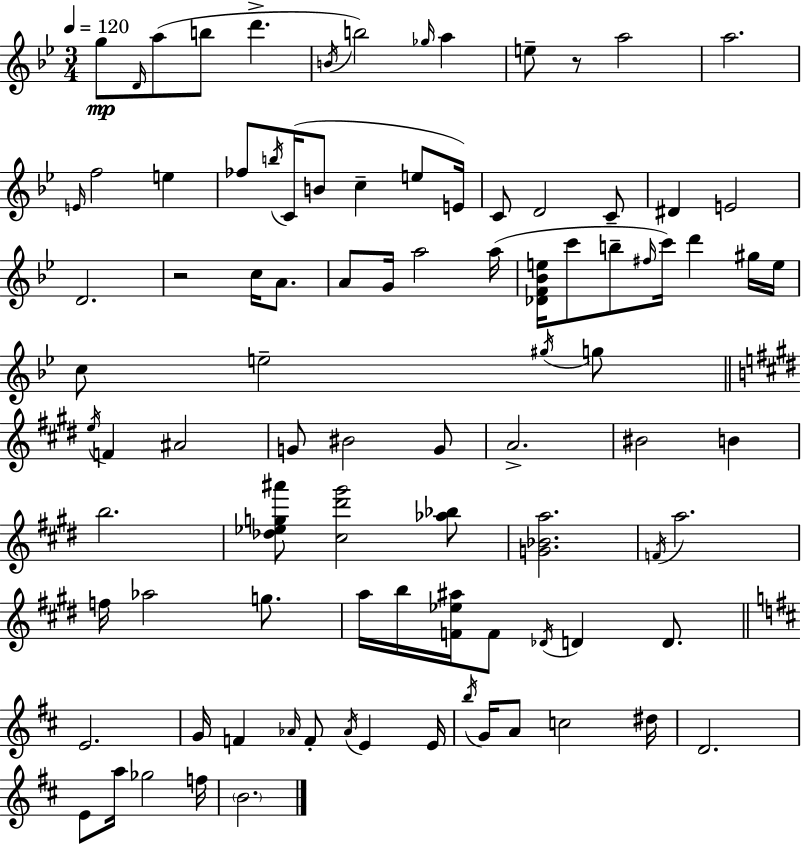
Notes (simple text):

G5/e {D4/s} A5/e B5/e D6/q. {B4/s} B5/h {Gb5/s} A5/q E5/e R/e A5/h A5/h. {E4/s} F5/h E5/q Fb5/e {B5/s} C4/s B4/e C5/q E5/e E4/s C4/e D4/h C4/e D#4/q E4/h D4/h. R/h C5/s A4/e. A4/e G4/s A5/h A5/s [Db4,F4,Bb4,E5]/s C6/e B5/e {F#5/s} C6/s D6/q G#5/s E5/s C5/e E5/h {G#5/s} G5/e {E5/s} F4/q A#4/h G4/e B#4/h G4/e A4/h. B#4/h B4/q B5/h. [Db5,Eb5,G5,A#6]/e [C#5,D#6,G#6]/h [Ab5,Bb5]/e [G4,Bb4,A5]/h. {F4/s} A5/h. F5/s Ab5/h G5/e. A5/s B5/s [F4,Eb5,A#5]/s F4/e {Db4/s} D4/q D4/e. E4/h. G4/s F4/q {Ab4/s} F4/e {Ab4/s} E4/q E4/s {B5/s} G4/s A4/e C5/h D#5/s D4/h. E4/e A5/s Gb5/h F5/s B4/h.